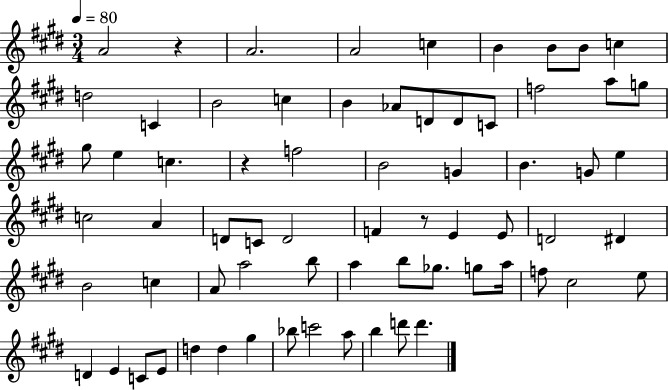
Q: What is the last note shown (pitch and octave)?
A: D6